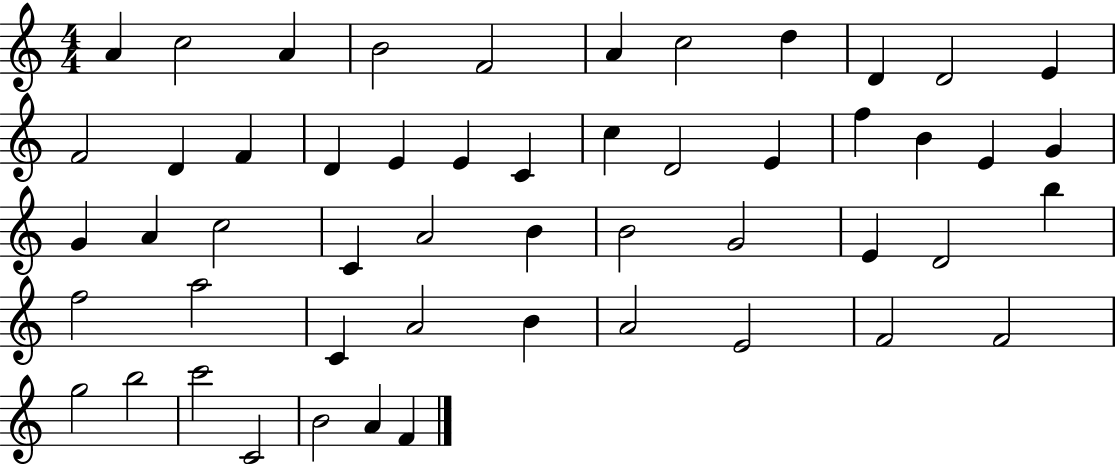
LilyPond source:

{
  \clef treble
  \numericTimeSignature
  \time 4/4
  \key c \major
  a'4 c''2 a'4 | b'2 f'2 | a'4 c''2 d''4 | d'4 d'2 e'4 | \break f'2 d'4 f'4 | d'4 e'4 e'4 c'4 | c''4 d'2 e'4 | f''4 b'4 e'4 g'4 | \break g'4 a'4 c''2 | c'4 a'2 b'4 | b'2 g'2 | e'4 d'2 b''4 | \break f''2 a''2 | c'4 a'2 b'4 | a'2 e'2 | f'2 f'2 | \break g''2 b''2 | c'''2 c'2 | b'2 a'4 f'4 | \bar "|."
}